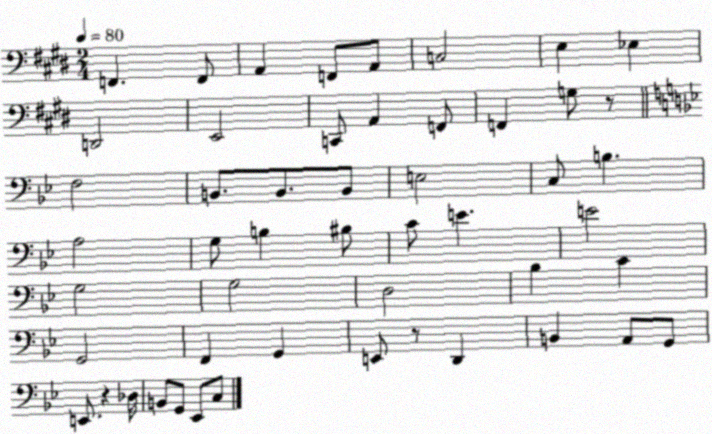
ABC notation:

X:1
T:
M:2/4
L:1/8
Q:1/4=80
K:E clef=bass
=F,,3 =F,, | A,,2 =F,, A,, | =C,4 | E,2 _E,2 |
=D,,4 | E,,4 | =C,, A,,2 =F,, | =F,,2 =G, z ||
K:Bb clef=bass
F,4 | =B,,3/2 =B,,3/2 =B,, | =E,4 | C, =B,3 |
A,4 | G, =B,2 ^B, | C =E3 | =E4 |
G,4 | G,4 | D,4 | B,2 C2 |
G,,4 | F,,2 G,,2 | =E,, z D,,2 | =B,,2 A,, G,, |
=E,,3/2 z2 _D,/2 | =B,, G,, E,, C, |]